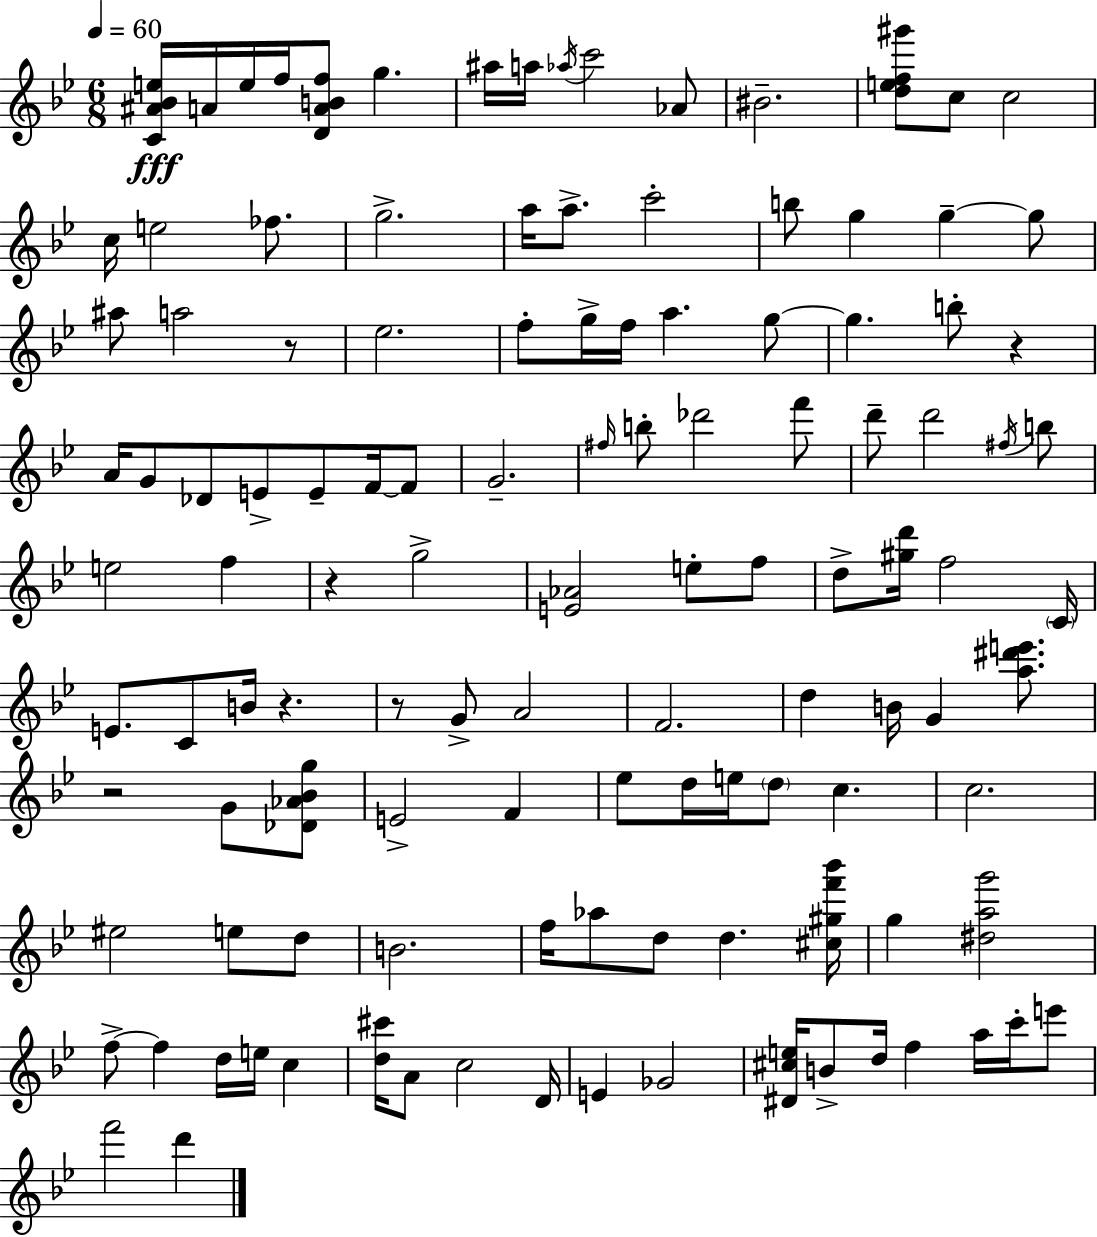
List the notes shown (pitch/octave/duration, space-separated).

[C4,A#4,Bb4,E5]/s A4/s E5/s F5/s [D4,A4,B4,F5]/e G5/q. A#5/s A5/s {Ab5/s} C6/h Ab4/e B#4/h. [D5,E5,F5,G#6]/e C5/e C5/h C5/s E5/h Fb5/e. G5/h. A5/s A5/e. C6/h B5/e G5/q G5/q G5/e A#5/e A5/h R/e Eb5/h. F5/e G5/s F5/s A5/q. G5/e G5/q. B5/e R/q A4/s G4/e Db4/e E4/e E4/e F4/s F4/e G4/h. {F#5/s} B5/e Db6/h F6/e D6/e D6/h {F#5/s} B5/e E5/h F5/q R/q G5/h [E4,Ab4]/h E5/e F5/e D5/e [G#5,D6]/s F5/h C4/s E4/e. C4/e B4/s R/q. R/e G4/e A4/h F4/h. D5/q B4/s G4/q [A5,D#6,E6]/e. R/h G4/e [Db4,Ab4,Bb4,G5]/e E4/h F4/q Eb5/e D5/s E5/s D5/e C5/q. C5/h. E#5/h E5/e D5/e B4/h. F5/s Ab5/e D5/e D5/q. [C#5,G#5,F6,Bb6]/s G5/q [D#5,A5,G6]/h F5/e F5/q D5/s E5/s C5/q [D5,C#6]/s A4/e C5/h D4/s E4/q Gb4/h [D#4,C#5,E5]/s B4/e D5/s F5/q A5/s C6/s E6/e F6/h D6/q